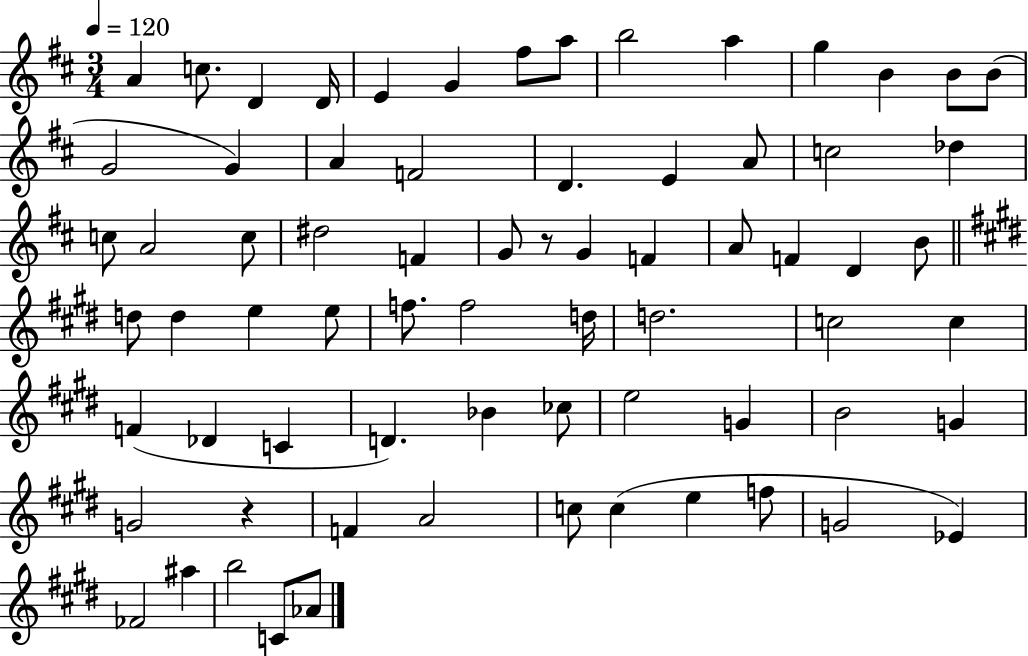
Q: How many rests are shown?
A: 2